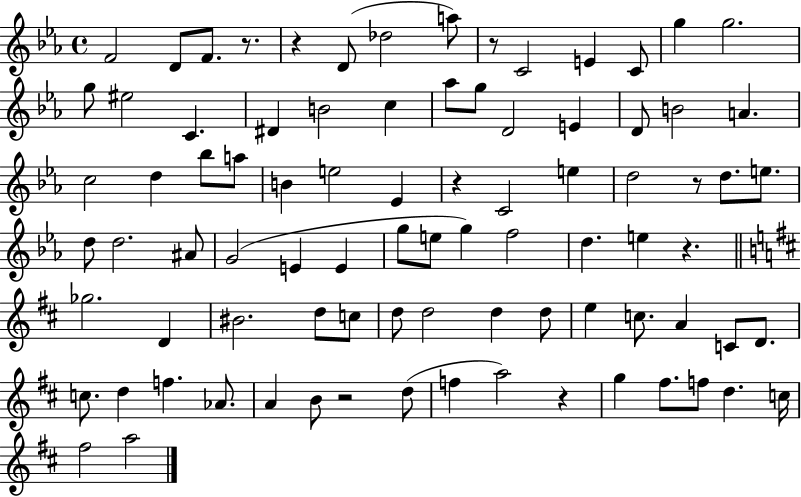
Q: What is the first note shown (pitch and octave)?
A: F4